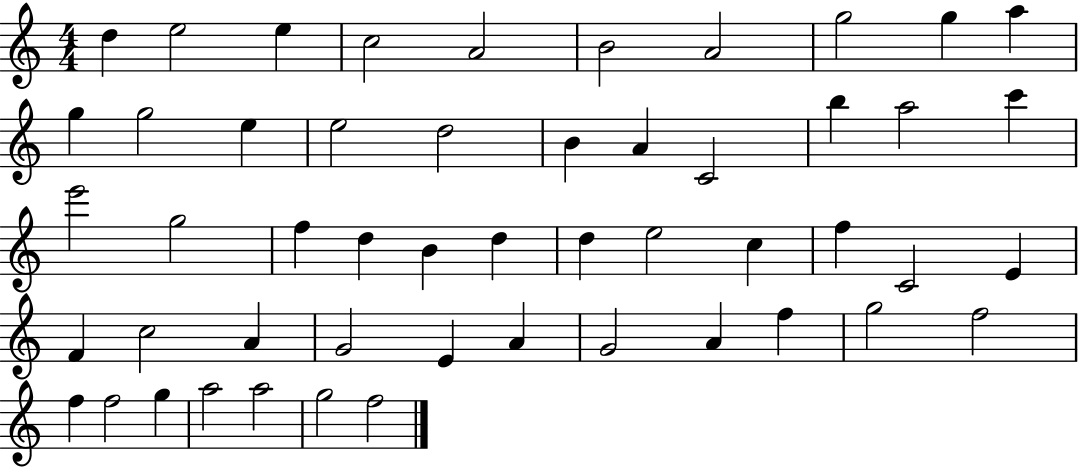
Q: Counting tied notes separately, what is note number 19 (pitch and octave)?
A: B5